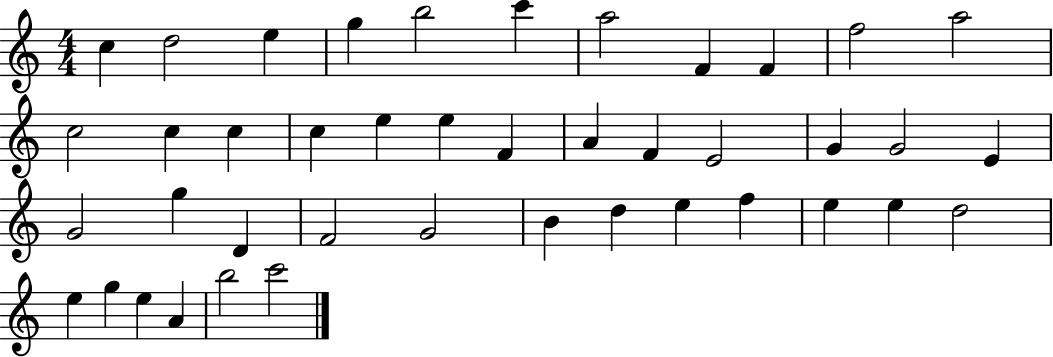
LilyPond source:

{
  \clef treble
  \numericTimeSignature
  \time 4/4
  \key c \major
  c''4 d''2 e''4 | g''4 b''2 c'''4 | a''2 f'4 f'4 | f''2 a''2 | \break c''2 c''4 c''4 | c''4 e''4 e''4 f'4 | a'4 f'4 e'2 | g'4 g'2 e'4 | \break g'2 g''4 d'4 | f'2 g'2 | b'4 d''4 e''4 f''4 | e''4 e''4 d''2 | \break e''4 g''4 e''4 a'4 | b''2 c'''2 | \bar "|."
}